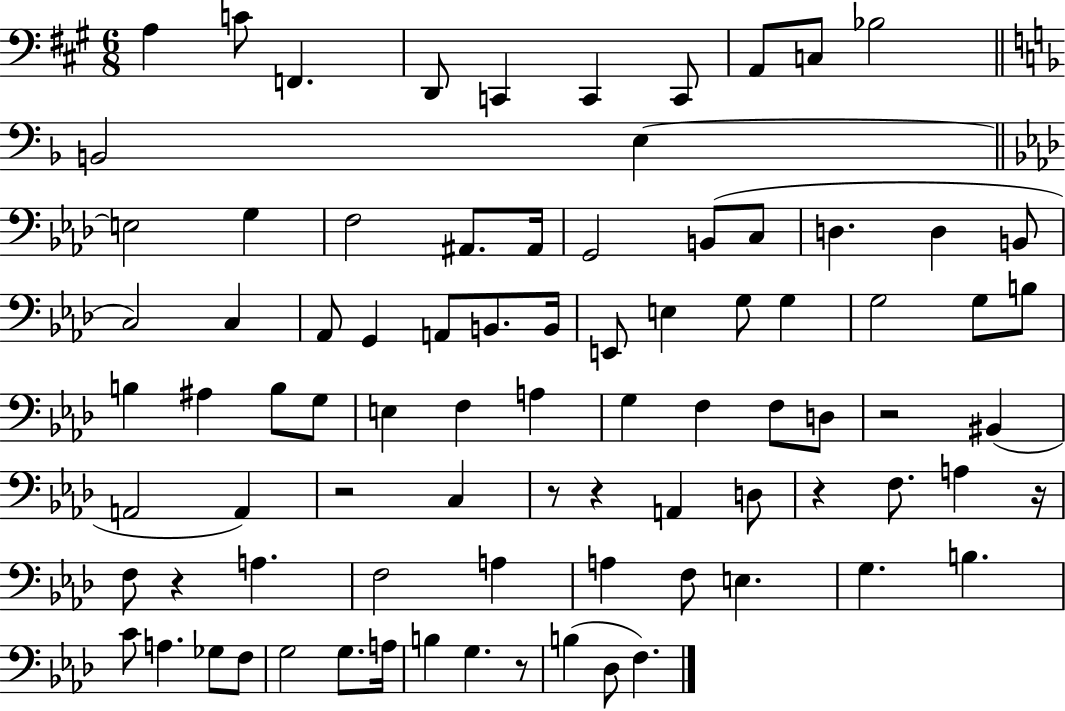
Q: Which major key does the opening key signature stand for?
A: A major